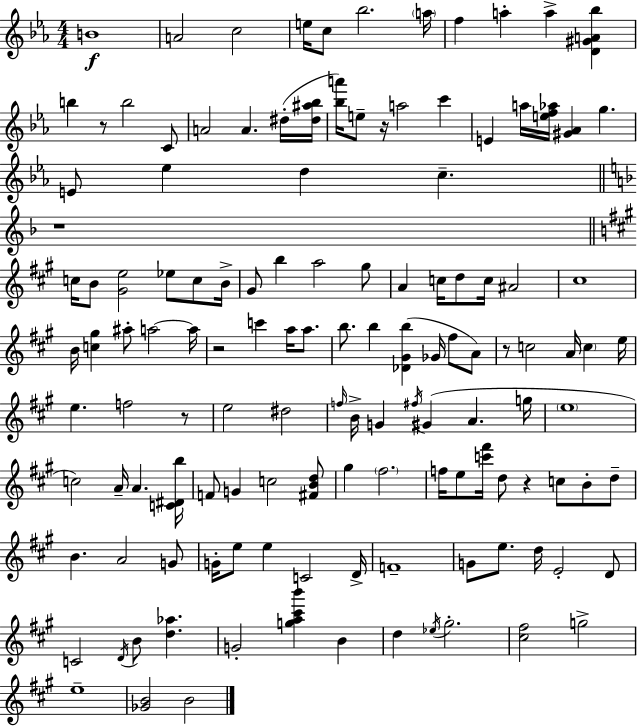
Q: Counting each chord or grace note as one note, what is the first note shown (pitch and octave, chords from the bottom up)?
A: B4